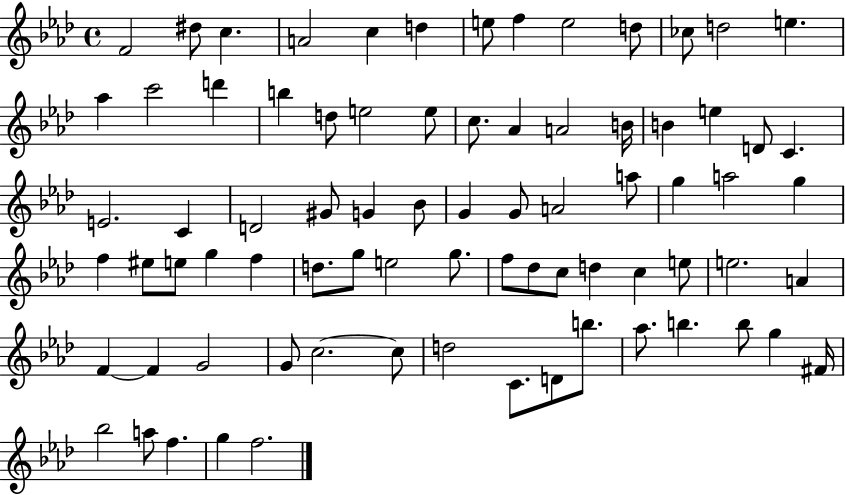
X:1
T:
M:C
L:1/8
K:Ab
F4 ^d c3 | =A4 c2 =d2 | =e f2 =e4 =d | _c =d4 =e3 |
a2 c'4 =d'2 | =b2 =d =e4 =e | c3/2 A2 =A4 =B/2 | =B2 =e2 =D C3 |
=E6 C2 | =D4 ^G =G2 B | G2 G =A4 =a | g2 =a4 g2 |
f2 ^e =e g2 f2 | =d3/2 g =e4 g3/2 | f d c =d2 c2 =e | =e6 =A2 |
F2- F2 G4 | G c6- c | =d4 C3/2 =D =b3/2 | a3/2 =b3 =b g2 ^F/2 |
b4 =a f3 | g2 f6 |]